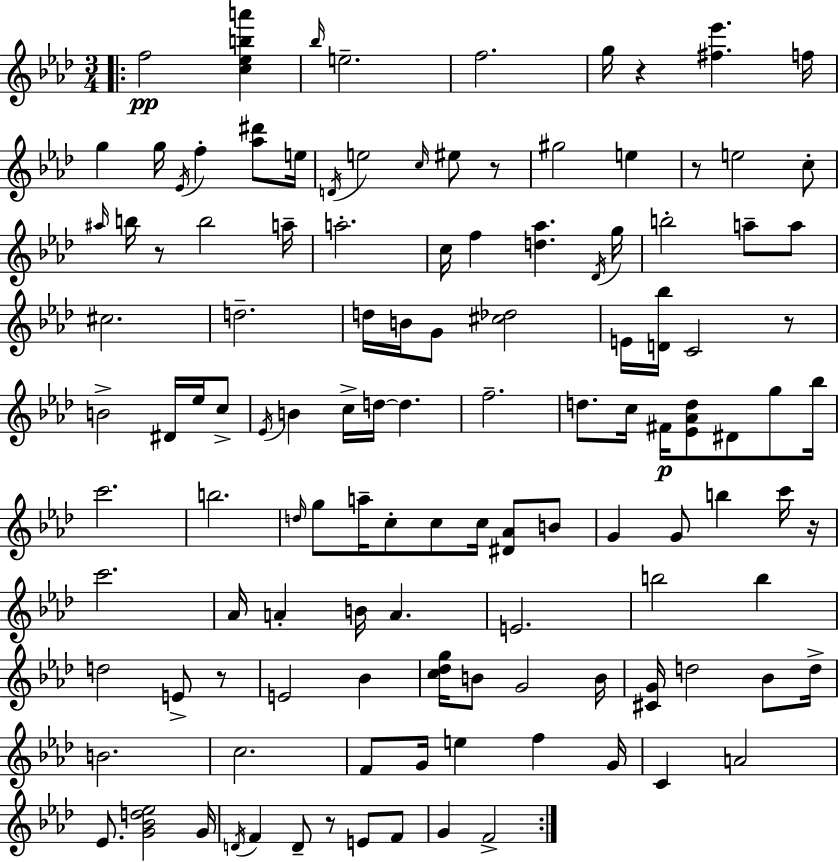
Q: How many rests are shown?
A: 8